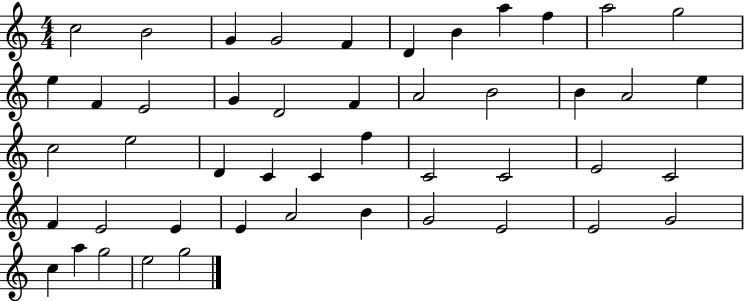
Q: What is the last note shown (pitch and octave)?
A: G5